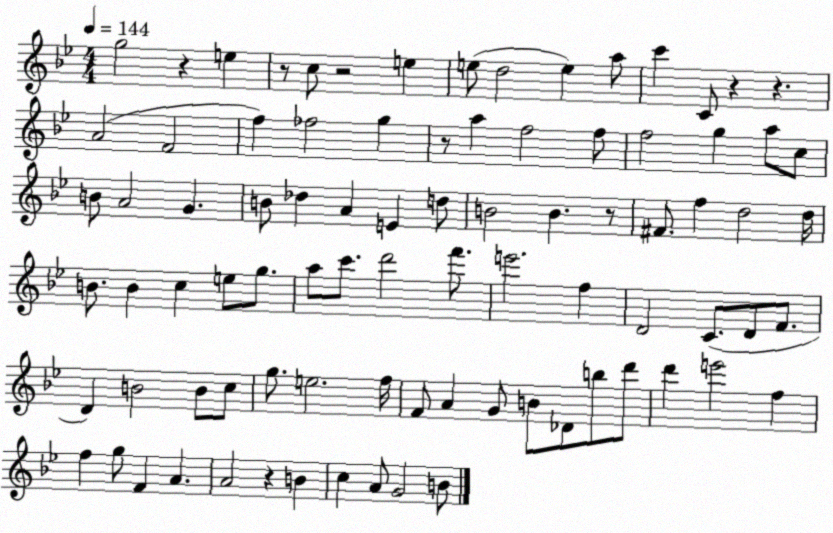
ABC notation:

X:1
T:
M:4/4
L:1/8
Q:1/4=144
K:Bb
g4 z2 =e2 | z c z4 =e2 | (=e d4 =e2) a | c'2 C z2 z3 |
(A4 F4 | f2) _f4 g2 | z a2 f4 f | f4 g2 a c |
=B A4 G3 | =B _d2 A2 =E2 =d | =B4 =B3 z | ^F3/2 =f2 d4 d/2 |
=B3/2 =B2 c2 =e g3/2 | a c'3/2 d'4 f'3/2 | =e'6 f2 | D4 (C3/2 D F3/2 |
D2) =B4 =B c | g3/2 =e6 f/2 | F A2 G =B _D =b =d' | d'2 =e'4 f2 |
f2 g F2 A3 | A4 z2 =B2 | c2 A G4 =B |]